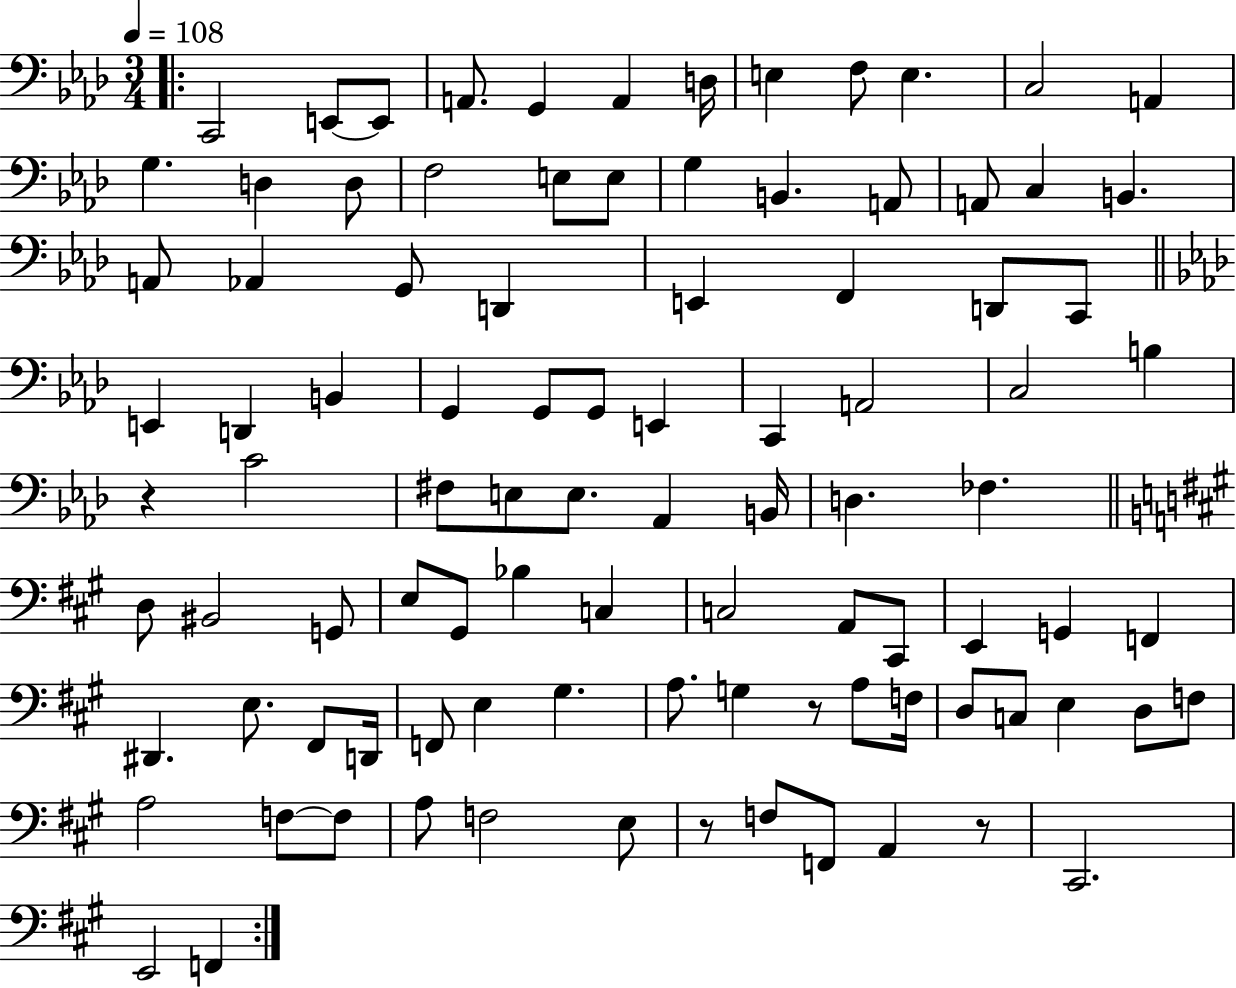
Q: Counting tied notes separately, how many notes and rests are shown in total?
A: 96